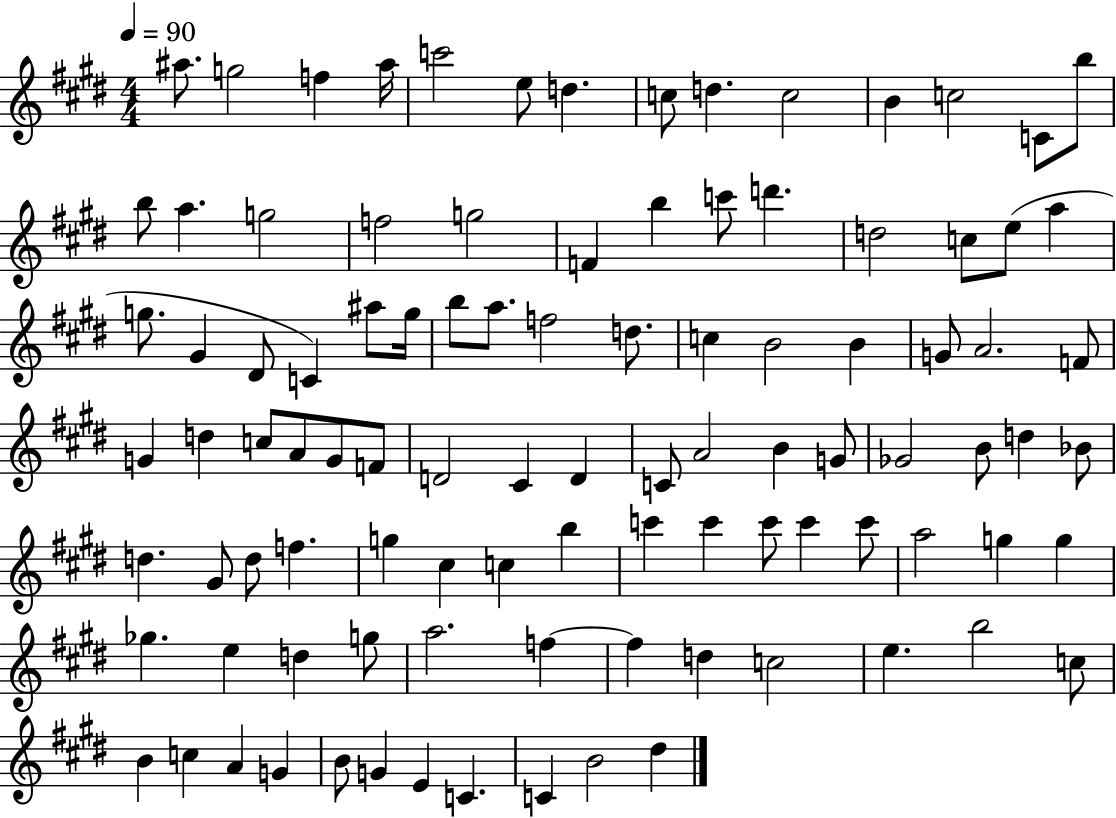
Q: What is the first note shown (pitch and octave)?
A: A#5